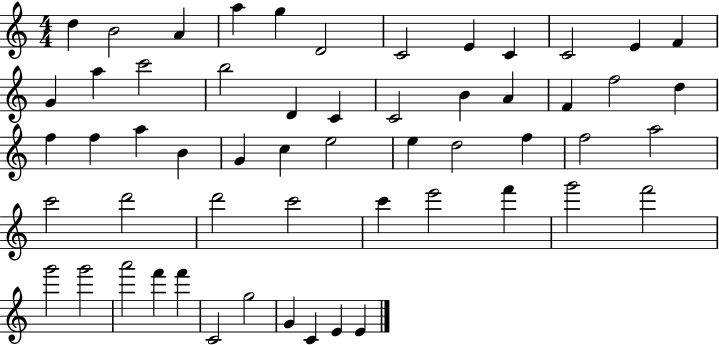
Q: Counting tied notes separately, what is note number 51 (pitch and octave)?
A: C4